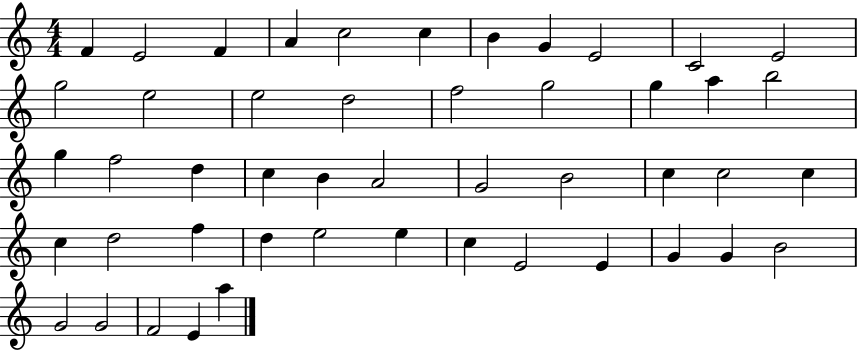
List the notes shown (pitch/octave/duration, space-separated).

F4/q E4/h F4/q A4/q C5/h C5/q B4/q G4/q E4/h C4/h E4/h G5/h E5/h E5/h D5/h F5/h G5/h G5/q A5/q B5/h G5/q F5/h D5/q C5/q B4/q A4/h G4/h B4/h C5/q C5/h C5/q C5/q D5/h F5/q D5/q E5/h E5/q C5/q E4/h E4/q G4/q G4/q B4/h G4/h G4/h F4/h E4/q A5/q